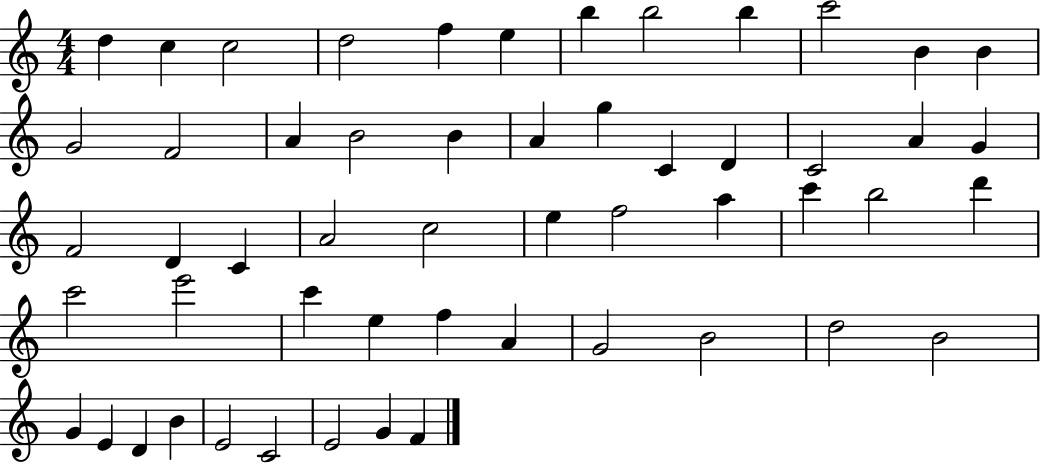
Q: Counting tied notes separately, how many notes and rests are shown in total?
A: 54